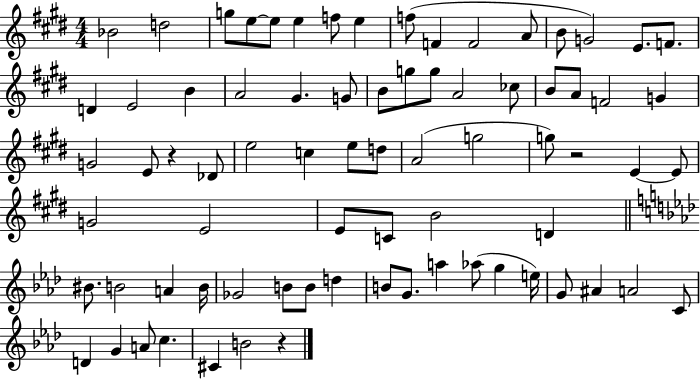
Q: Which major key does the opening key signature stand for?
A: E major